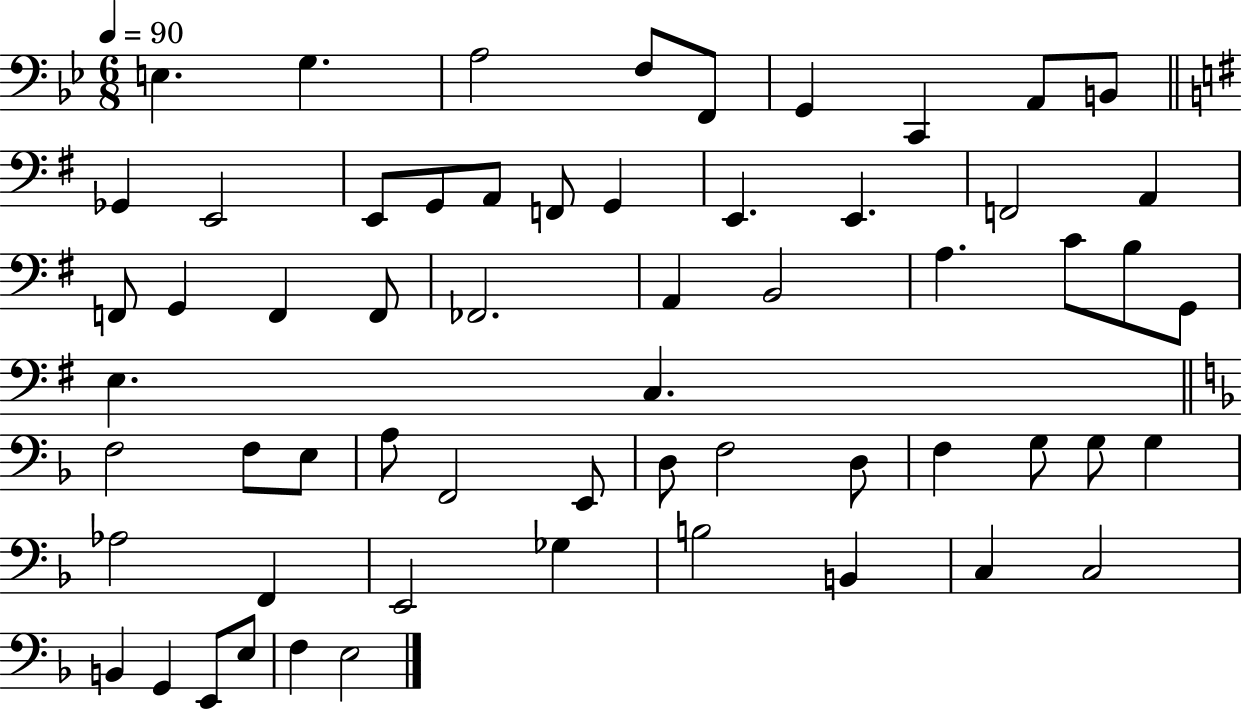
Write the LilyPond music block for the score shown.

{
  \clef bass
  \numericTimeSignature
  \time 6/8
  \key bes \major
  \tempo 4 = 90
  e4. g4. | a2 f8 f,8 | g,4 c,4 a,8 b,8 | \bar "||" \break \key g \major ges,4 e,2 | e,8 g,8 a,8 f,8 g,4 | e,4. e,4. | f,2 a,4 | \break f,8 g,4 f,4 f,8 | fes,2. | a,4 b,2 | a4. c'8 b8 g,8 | \break e4. c4. | \bar "||" \break \key f \major f2 f8 e8 | a8 f,2 e,8 | d8 f2 d8 | f4 g8 g8 g4 | \break aes2 f,4 | e,2 ges4 | b2 b,4 | c4 c2 | \break b,4 g,4 e,8 e8 | f4 e2 | \bar "|."
}